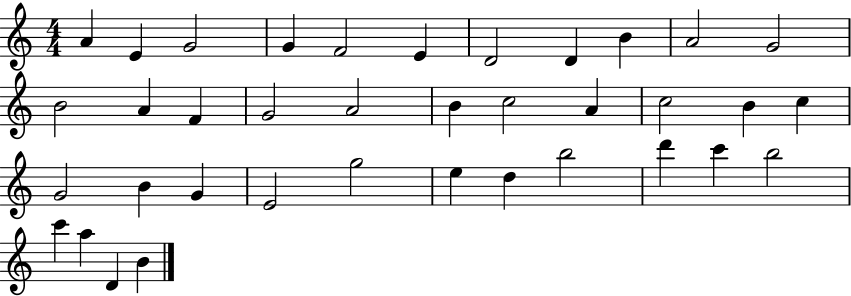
A4/q E4/q G4/h G4/q F4/h E4/q D4/h D4/q B4/q A4/h G4/h B4/h A4/q F4/q G4/h A4/h B4/q C5/h A4/q C5/h B4/q C5/q G4/h B4/q G4/q E4/h G5/h E5/q D5/q B5/h D6/q C6/q B5/h C6/q A5/q D4/q B4/q